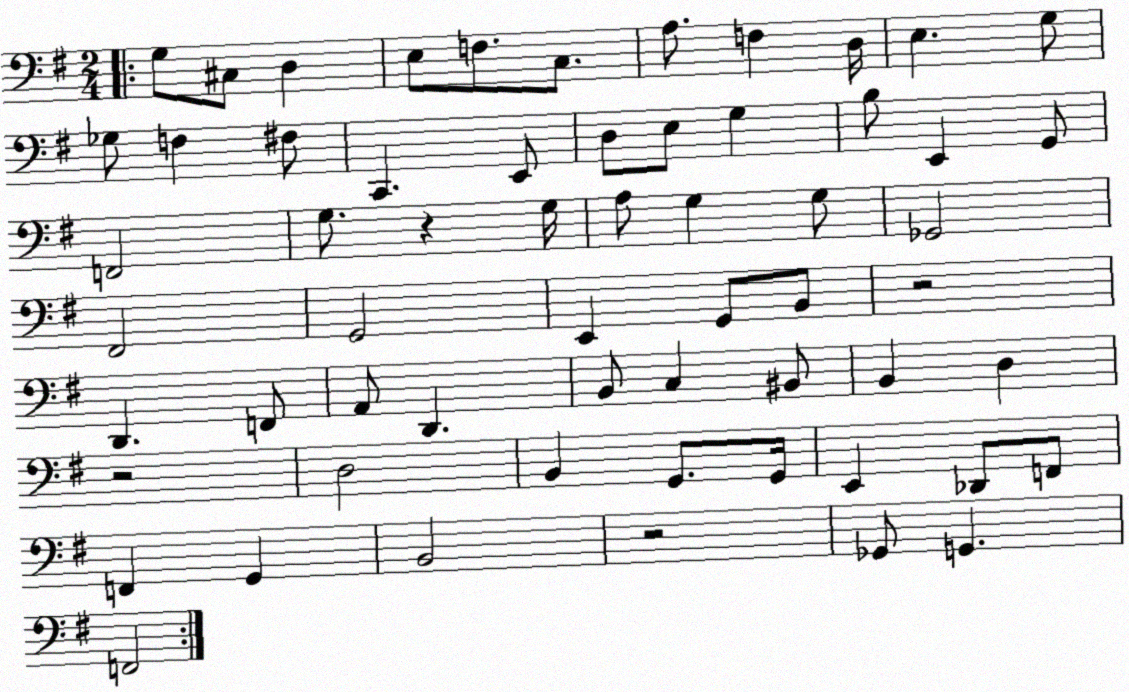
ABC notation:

X:1
T:
M:2/4
L:1/8
K:G clef=bass
|: G, ^C, D,2 | E, =F,3/2 C,3/2 | A,3/2 =F,2 D,/2 | E,3 G, |
_G, =F,2 ^F, | C,,3 E,, | D, E, G,2 | B, E,,2 G,, |
=F,,4 | G,3/2 z2 G,/2 | A, G,2 G, | _G,,4 |
F,,4 | G,,4 | E,,2 G,, B,, | z4 |
D,,3 =F,, | A,, D,,3 | B,, C,2 ^B,, | B,,2 D,2 |
z4 | D,4 | B,,2 G,,3/2 G,,/2 | E,,2 _D,, =F,, |
=F,,2 G,,2 | B,,4 | z4 | _G,, =G,,3 |
=F,,4 :|